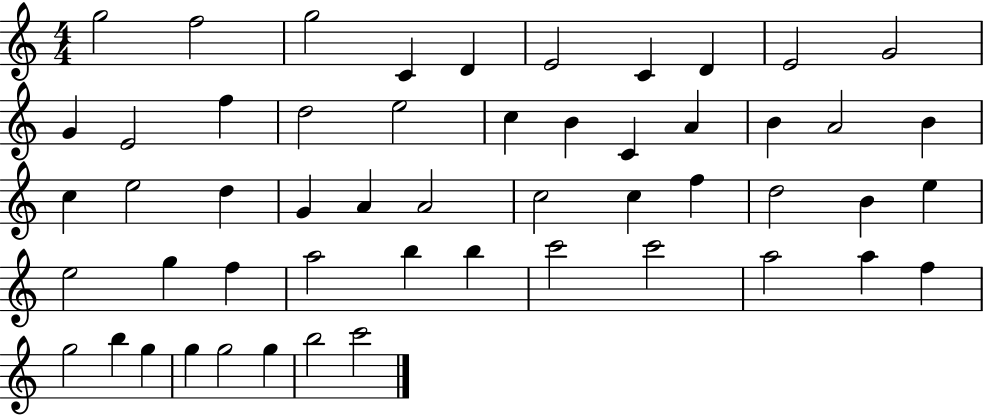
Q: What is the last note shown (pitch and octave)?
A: C6